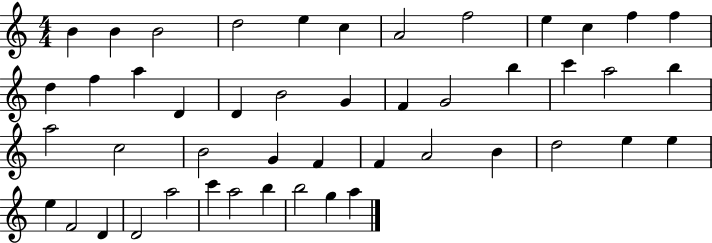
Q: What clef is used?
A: treble